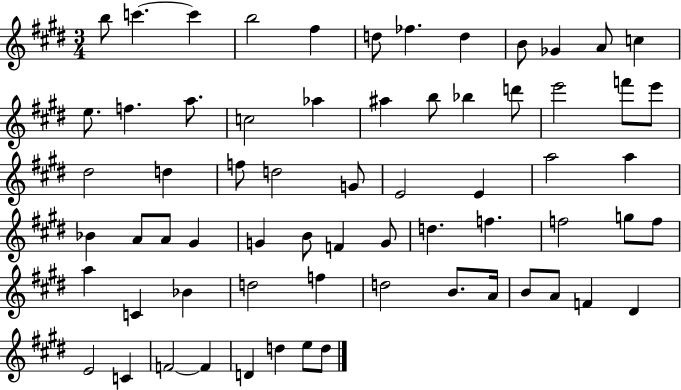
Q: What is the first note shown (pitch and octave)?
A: B5